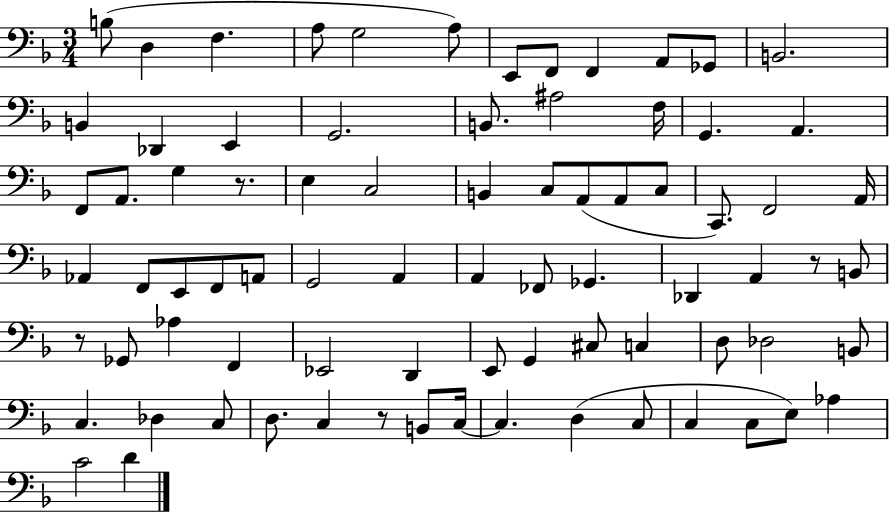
B3/e D3/q F3/q. A3/e G3/h A3/e E2/e F2/e F2/q A2/e Gb2/e B2/h. B2/q Db2/q E2/q G2/h. B2/e. A#3/h F3/s G2/q. A2/q. F2/e A2/e. G3/q R/e. E3/q C3/h B2/q C3/e A2/e A2/e C3/e C2/e. F2/h A2/s Ab2/q F2/e E2/e F2/e A2/e G2/h A2/q A2/q Fb2/e Gb2/q. Db2/q A2/q R/e B2/e R/e Gb2/e Ab3/q F2/q Eb2/h D2/q E2/e G2/q C#3/e C3/q D3/e Db3/h B2/e C3/q. Db3/q C3/e D3/e. C3/q R/e B2/e C3/s C3/q. D3/q C3/e C3/q C3/e E3/e Ab3/q C4/h D4/q